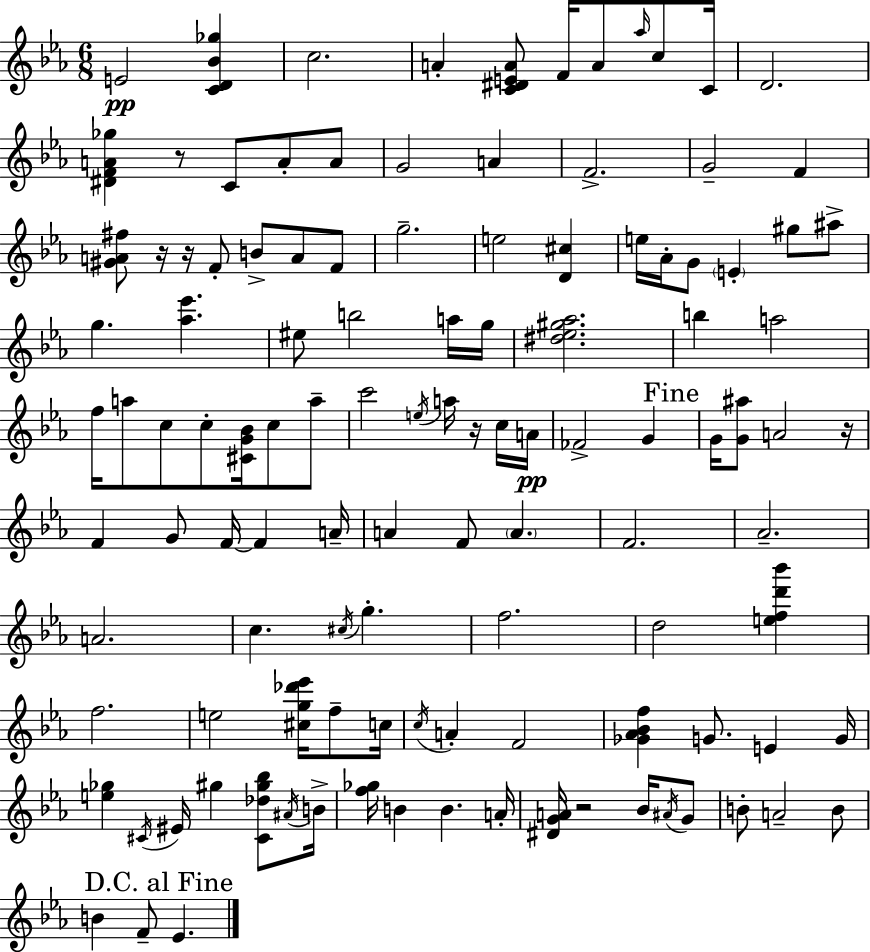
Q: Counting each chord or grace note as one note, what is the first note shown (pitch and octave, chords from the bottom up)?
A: E4